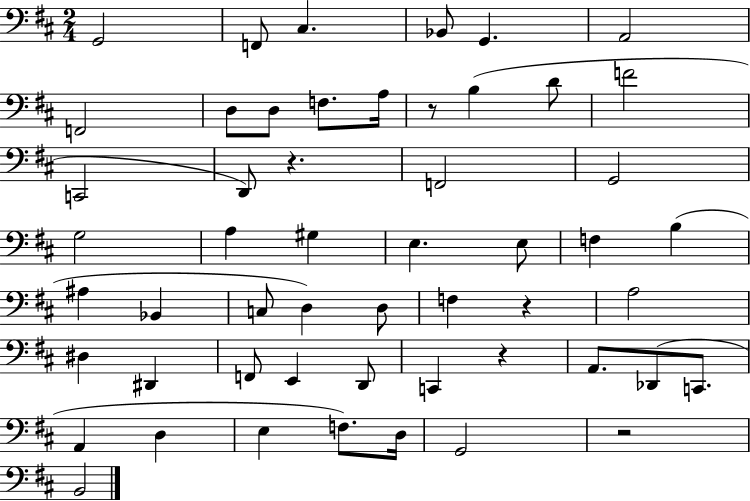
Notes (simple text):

G2/h F2/e C#3/q. Bb2/e G2/q. A2/h F2/h D3/e D3/e F3/e. A3/s R/e B3/q D4/e F4/h C2/h D2/e R/q. F2/h G2/h G3/h A3/q G#3/q E3/q. E3/e F3/q B3/q A#3/q Bb2/q C3/e D3/q D3/e F3/q R/q A3/h D#3/q D#2/q F2/e E2/q D2/e C2/q R/q A2/e. Db2/e C2/e. A2/q D3/q E3/q F3/e. D3/s G2/h R/h B2/h